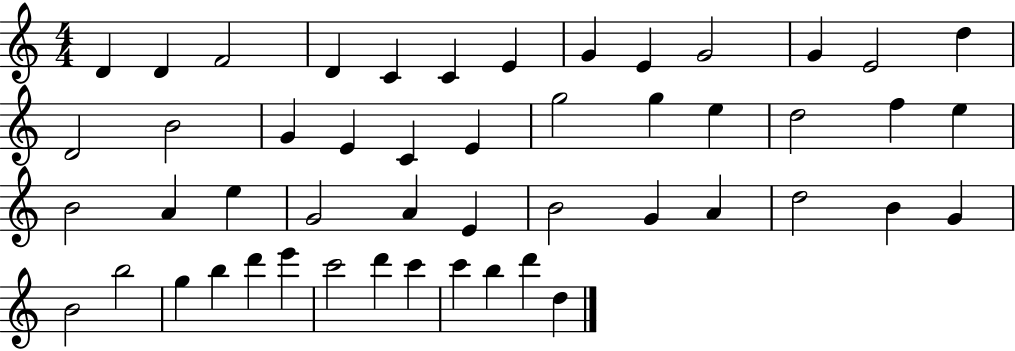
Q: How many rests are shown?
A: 0